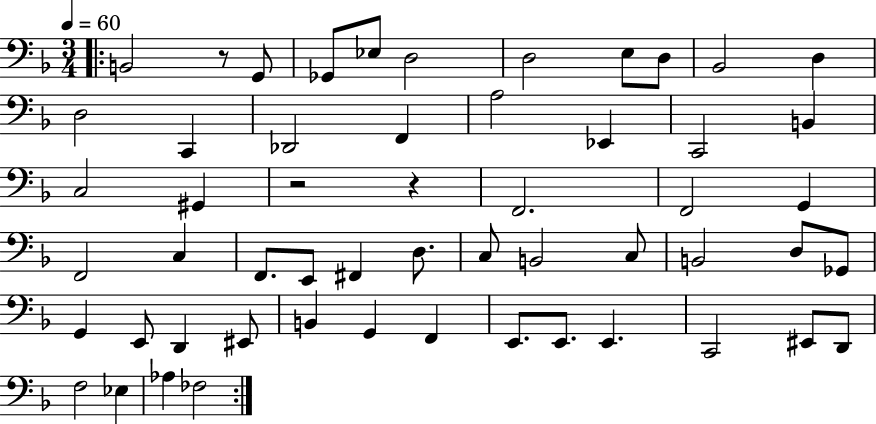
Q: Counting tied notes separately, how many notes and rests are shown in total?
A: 55